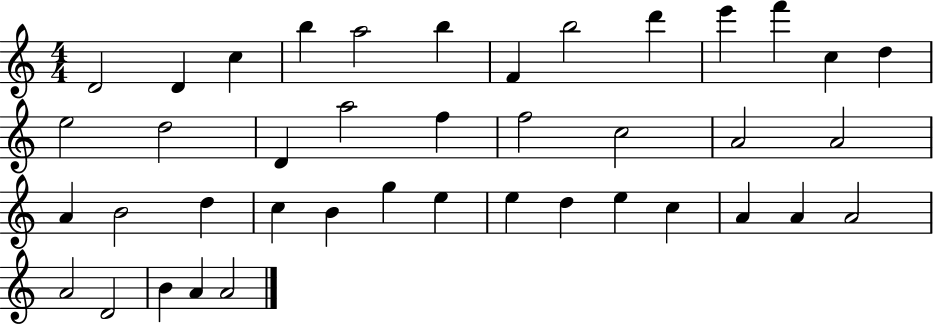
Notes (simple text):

D4/h D4/q C5/q B5/q A5/h B5/q F4/q B5/h D6/q E6/q F6/q C5/q D5/q E5/h D5/h D4/q A5/h F5/q F5/h C5/h A4/h A4/h A4/q B4/h D5/q C5/q B4/q G5/q E5/q E5/q D5/q E5/q C5/q A4/q A4/q A4/h A4/h D4/h B4/q A4/q A4/h